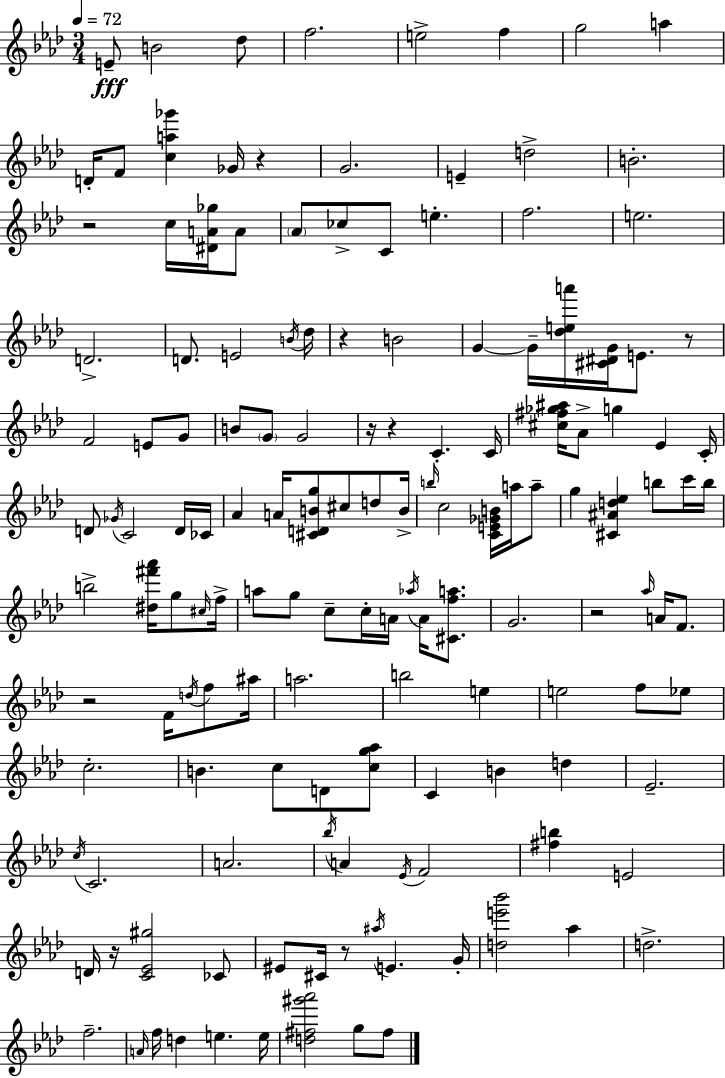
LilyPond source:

{
  \clef treble
  \numericTimeSignature
  \time 3/4
  \key aes \major
  \tempo 4 = 72
  e'8--\fff b'2 des''8 | f''2. | e''2-> f''4 | g''2 a''4 | \break d'16-. f'8 <c'' a'' ges'''>4 ges'16 r4 | g'2. | e'4-- d''2-> | b'2.-. | \break r2 c''16 <dis' a' ges''>16 a'8 | \parenthesize aes'8 ces''8-> c'8 e''4.-. | f''2. | e''2. | \break d'2.-> | d'8. e'2 \acciaccatura { b'16 } des''16 | r4 b'2 | g'4~ g'16-- <des'' e'' a'''>16 <cis' dis' g'>16 e'8. r8 | \break f'2 e'8 g'8 | b'8 \parenthesize g'8 g'2 | r16 r4 c'4.-. c'16 | <cis'' fis'' ges'' ais''>16 aes'8-> g''4 ees'4 c'16-. | \break d'8 \acciaccatura { ges'16 } c'2 d'16 ces'16 | aes'4 a'16 <cis' d' b' g''>8 cis''8 d''8 b'16-> | \grace { b''16 } c''2 <c' e' ges' b'>16 a''16 a''8-- | g''4 <cis' ais' d'' ees''>4 b''8 c'''16 b''16 | \break b''2-> <dis'' fis''' aes'''>16 g''8 \grace { cis''16 } f''16-> | a''8 g''8 c''8-- c''16-. a'16 \acciaccatura { aes''16 } a'16 <cis' f'' a''>8. | g'2. | r2 \grace { aes''16 } a'16 f'8. | \break r2 f'16 \acciaccatura { d''16 } f''8 ais''16 | a''2. | b''2 e''4 | e''2 f''8 ees''8 | \break c''2.-. | b'4. c''8 d'8 <c'' g'' aes''>8 | c'4 b'4 d''4 | ees'2.-- | \break \acciaccatura { c''16 } c'2. | a'2. | \acciaccatura { bes''16 } a'4 \acciaccatura { ees'16 } f'2 | <fis'' b''>4 e'2 | \break d'16 r16 <c' ees' gis''>2 ces'8 | eis'8 cis'16 r8 \acciaccatura { ais''16 } e'4. g'16-. | <d'' e''' bes'''>2 aes''4 | d''2.-> | \break f''2.-- | \grace { a'16 } f''16 d''4 e''4. e''16 | <d'' fis'' gis''' aes'''>2 g''8 fis''8 | \bar "|."
}